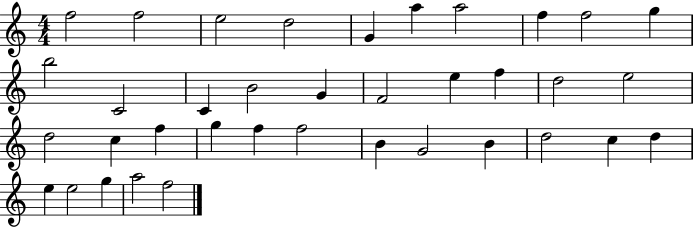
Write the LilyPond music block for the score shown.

{
  \clef treble
  \numericTimeSignature
  \time 4/4
  \key c \major
  f''2 f''2 | e''2 d''2 | g'4 a''4 a''2 | f''4 f''2 g''4 | \break b''2 c'2 | c'4 b'2 g'4 | f'2 e''4 f''4 | d''2 e''2 | \break d''2 c''4 f''4 | g''4 f''4 f''2 | b'4 g'2 b'4 | d''2 c''4 d''4 | \break e''4 e''2 g''4 | a''2 f''2 | \bar "|."
}